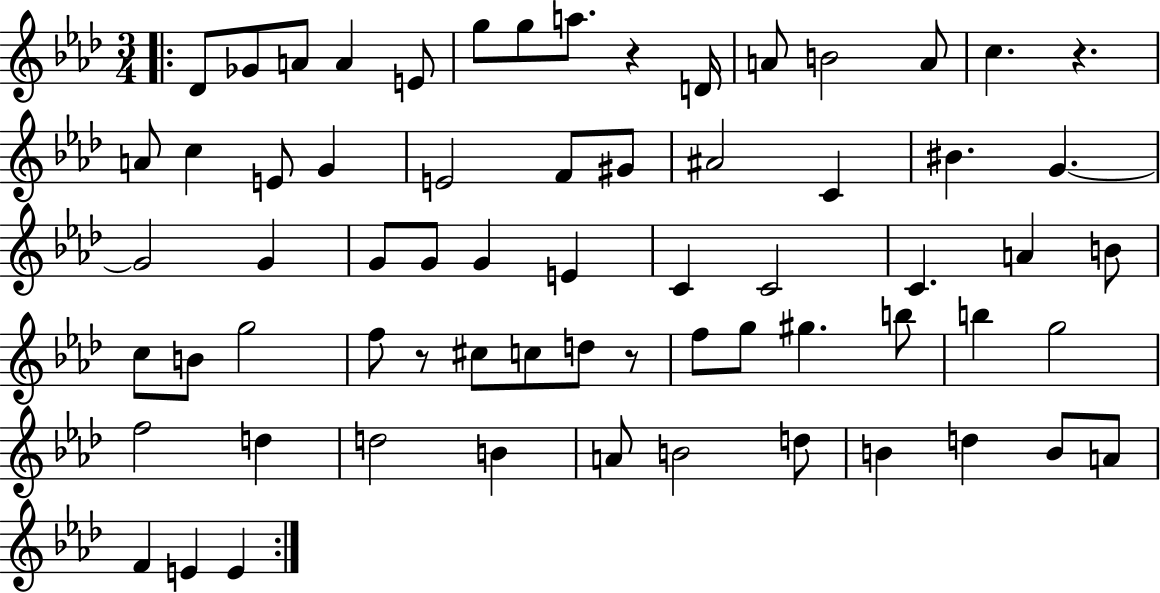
Db4/e Gb4/e A4/e A4/q E4/e G5/e G5/e A5/e. R/q D4/s A4/e B4/h A4/e C5/q. R/q. A4/e C5/q E4/e G4/q E4/h F4/e G#4/e A#4/h C4/q B#4/q. G4/q. G4/h G4/q G4/e G4/e G4/q E4/q C4/q C4/h C4/q. A4/q B4/e C5/e B4/e G5/h F5/e R/e C#5/e C5/e D5/e R/e F5/e G5/e G#5/q. B5/e B5/q G5/h F5/h D5/q D5/h B4/q A4/e B4/h D5/e B4/q D5/q B4/e A4/e F4/q E4/q E4/q